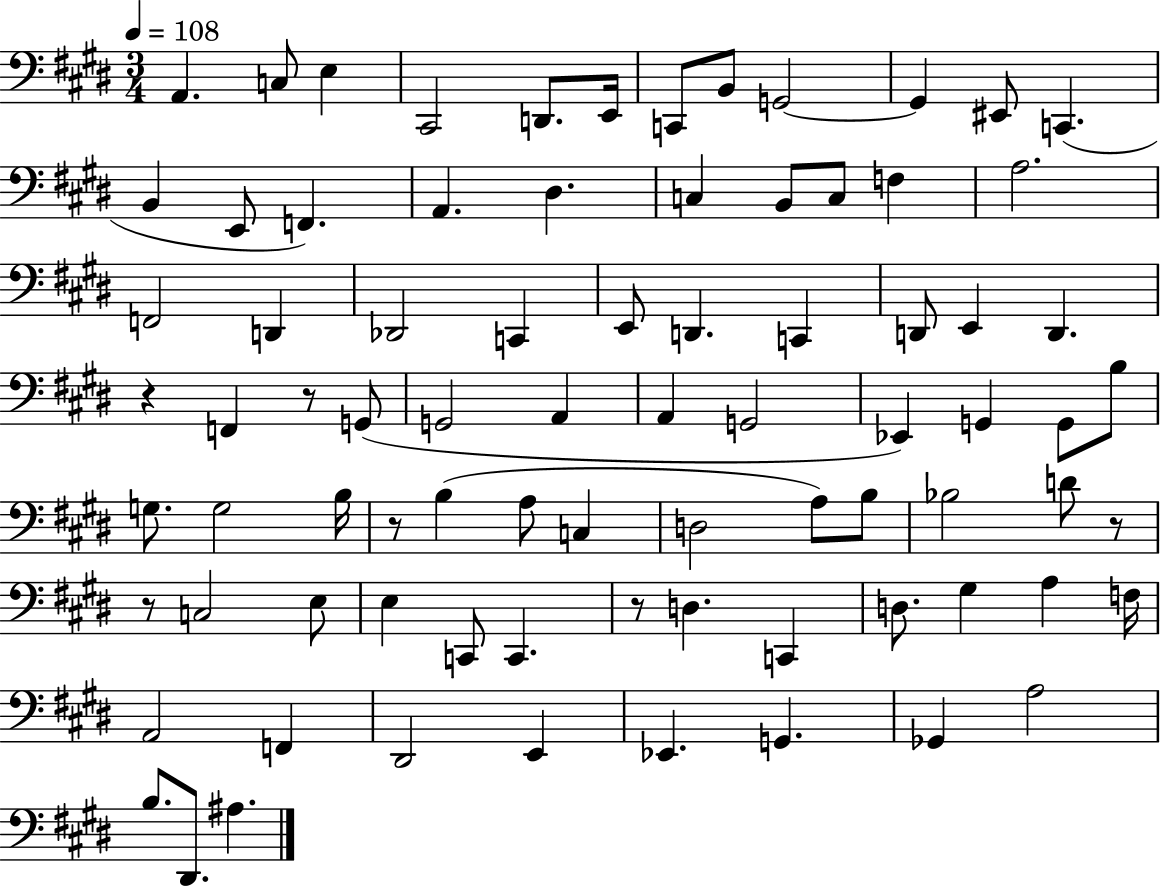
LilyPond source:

{
  \clef bass
  \numericTimeSignature
  \time 3/4
  \key e \major
  \tempo 4 = 108
  a,4. c8 e4 | cis,2 d,8. e,16 | c,8 b,8 g,2~ | g,4 eis,8 c,4.( | \break b,4 e,8 f,4.) | a,4. dis4. | c4 b,8 c8 f4 | a2. | \break f,2 d,4 | des,2 c,4 | e,8 d,4. c,4 | d,8 e,4 d,4. | \break r4 f,4 r8 g,8( | g,2 a,4 | a,4 g,2 | ees,4) g,4 g,8 b8 | \break g8. g2 b16 | r8 b4( a8 c4 | d2 a8) b8 | bes2 d'8 r8 | \break r8 c2 e8 | e4 c,8 c,4. | r8 d4. c,4 | d8. gis4 a4 f16 | \break a,2 f,4 | dis,2 e,4 | ees,4. g,4. | ges,4 a2 | \break b8. dis,8. ais4. | \bar "|."
}